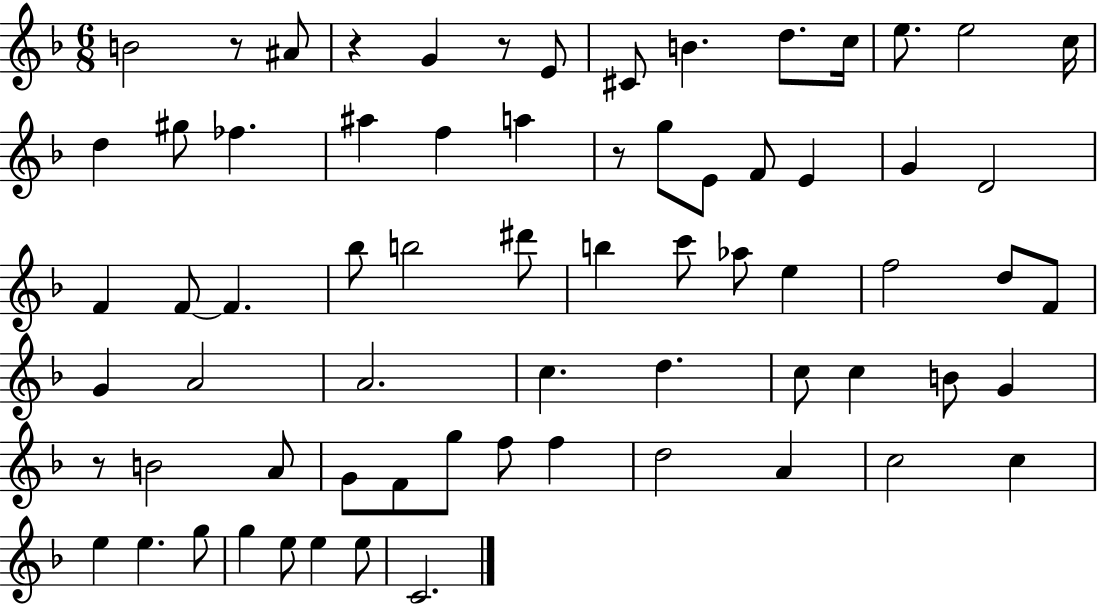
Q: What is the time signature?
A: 6/8